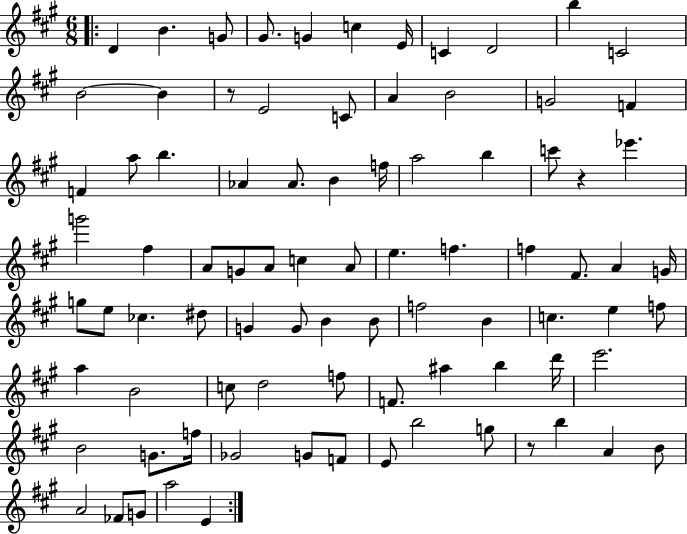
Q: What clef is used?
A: treble